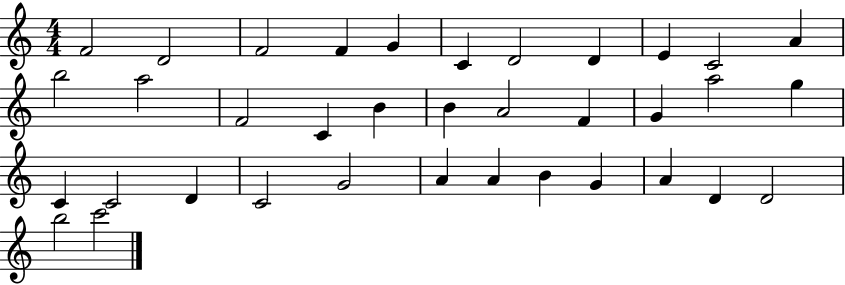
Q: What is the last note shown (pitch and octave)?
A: C6